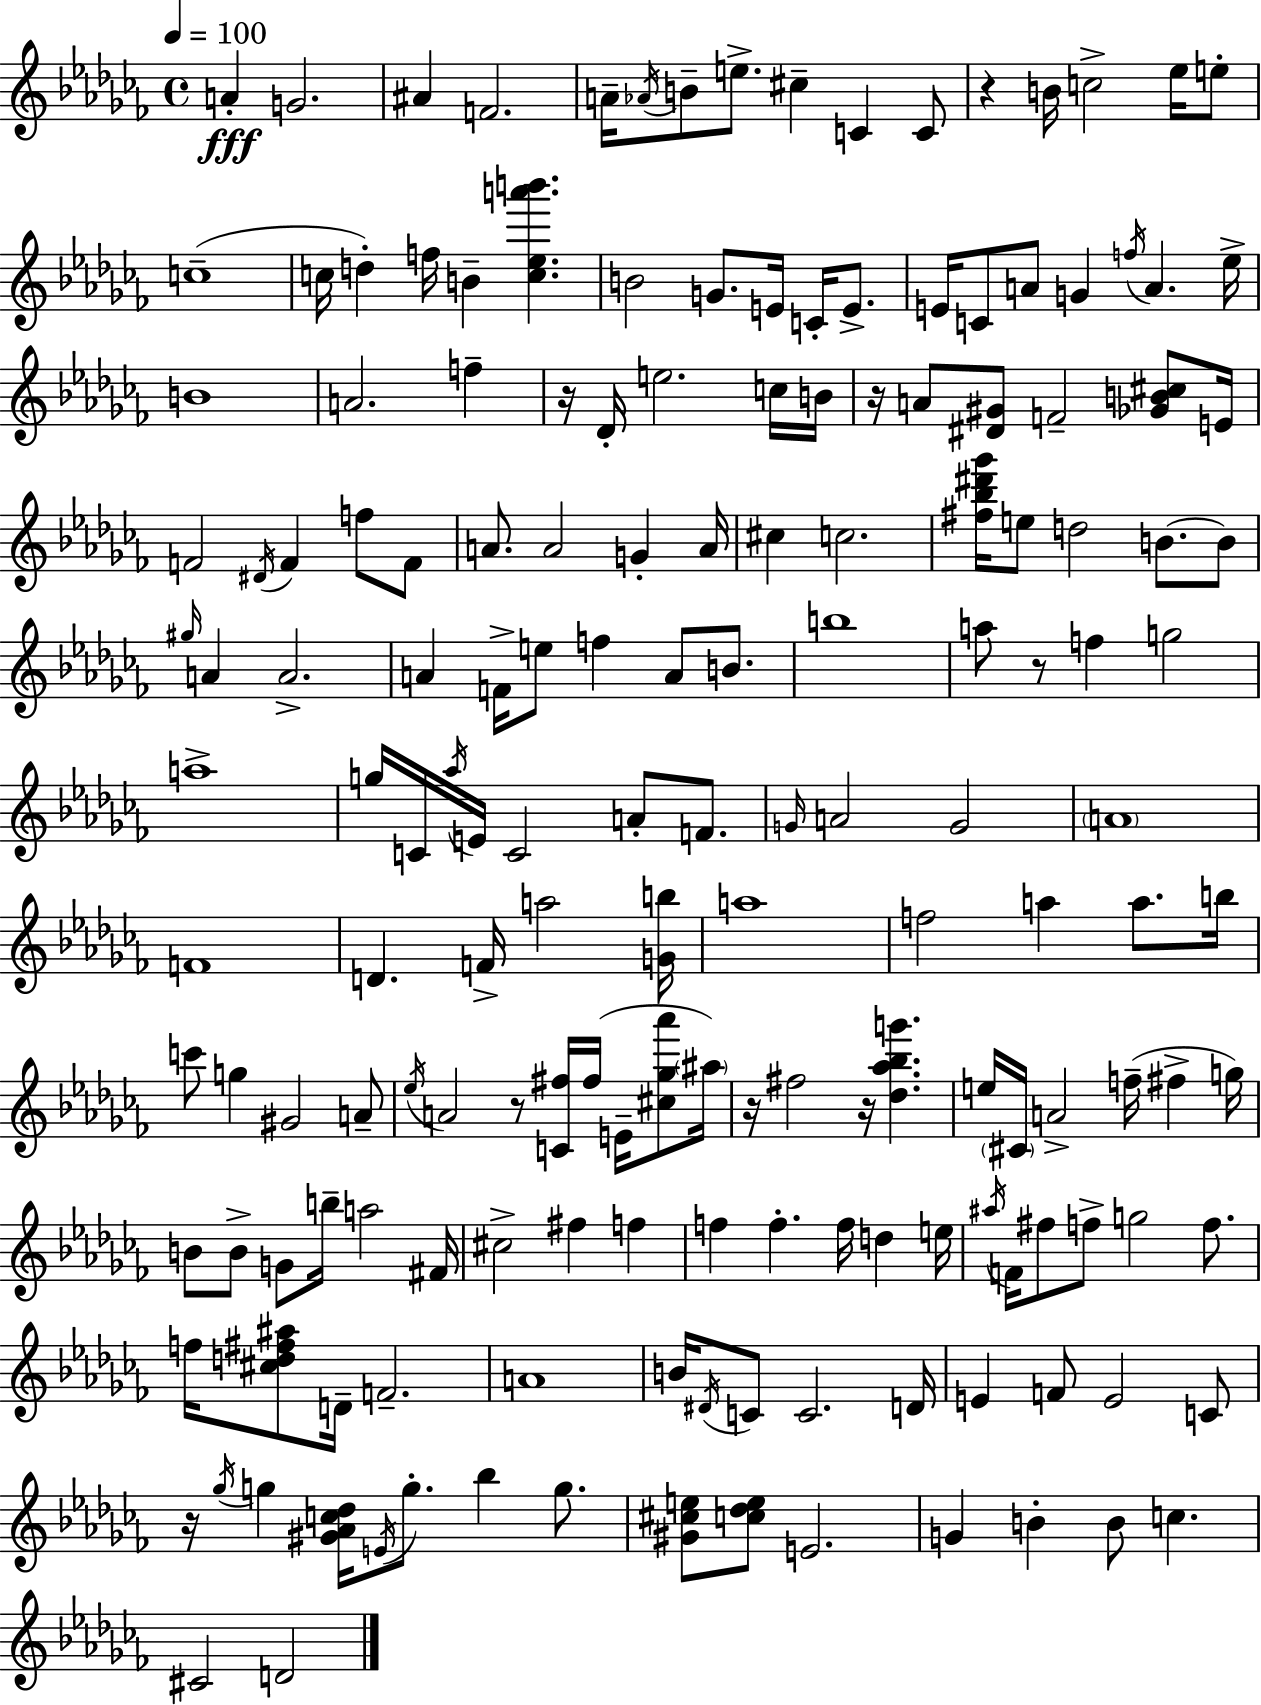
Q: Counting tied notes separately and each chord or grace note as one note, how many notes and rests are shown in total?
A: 173